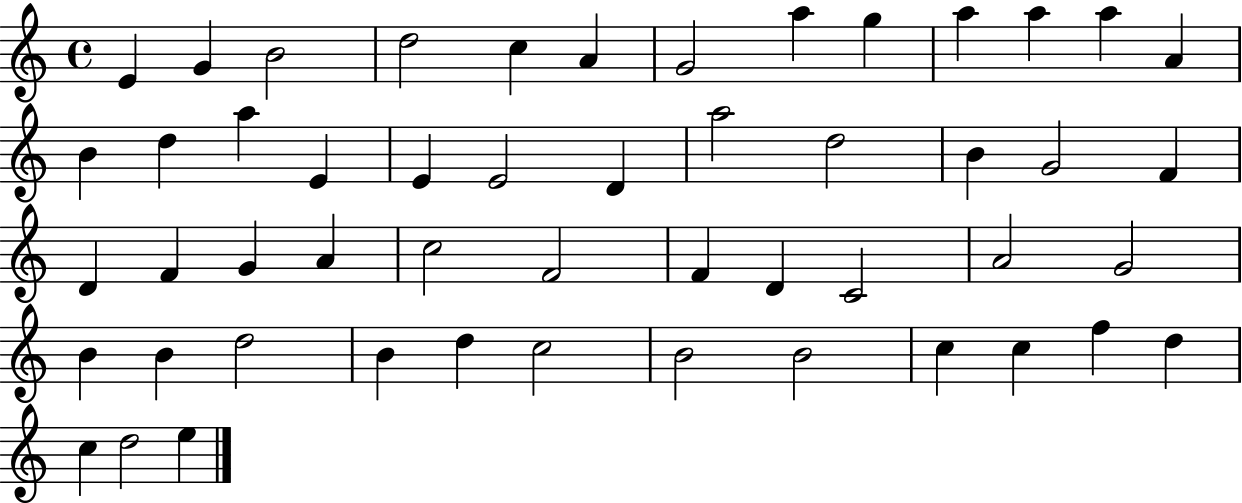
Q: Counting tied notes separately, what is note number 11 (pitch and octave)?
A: A5